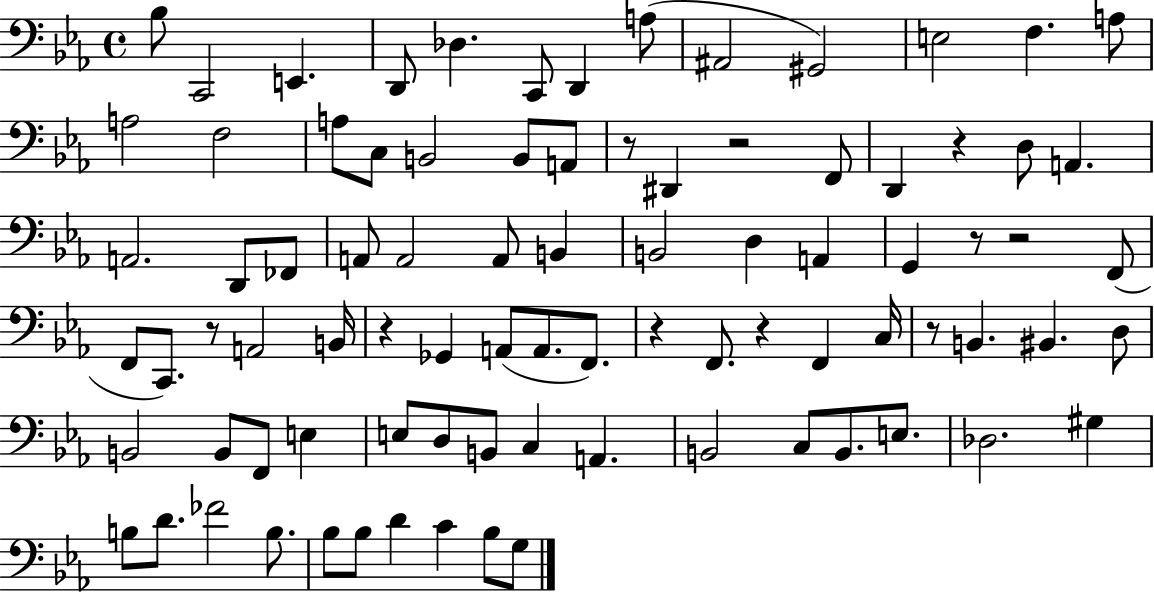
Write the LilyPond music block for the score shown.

{
  \clef bass
  \time 4/4
  \defaultTimeSignature
  \key ees \major
  bes8 c,2 e,4. | d,8 des4. c,8 d,4 a8( | ais,2 gis,2) | e2 f4. a8 | \break a2 f2 | a8 c8 b,2 b,8 a,8 | r8 dis,4 r2 f,8 | d,4 r4 d8 a,4. | \break a,2. d,8 fes,8 | a,8 a,2 a,8 b,4 | b,2 d4 a,4 | g,4 r8 r2 f,8( | \break f,8 c,8.) r8 a,2 b,16 | r4 ges,4 a,8( a,8. f,8.) | r4 f,8. r4 f,4 c16 | r8 b,4. bis,4. d8 | \break b,2 b,8 f,8 e4 | e8 d8 b,8 c4 a,4. | b,2 c8 b,8. e8. | des2. gis4 | \break b8 d'8. fes'2 b8. | bes8 bes8 d'4 c'4 bes8 g8 | \bar "|."
}